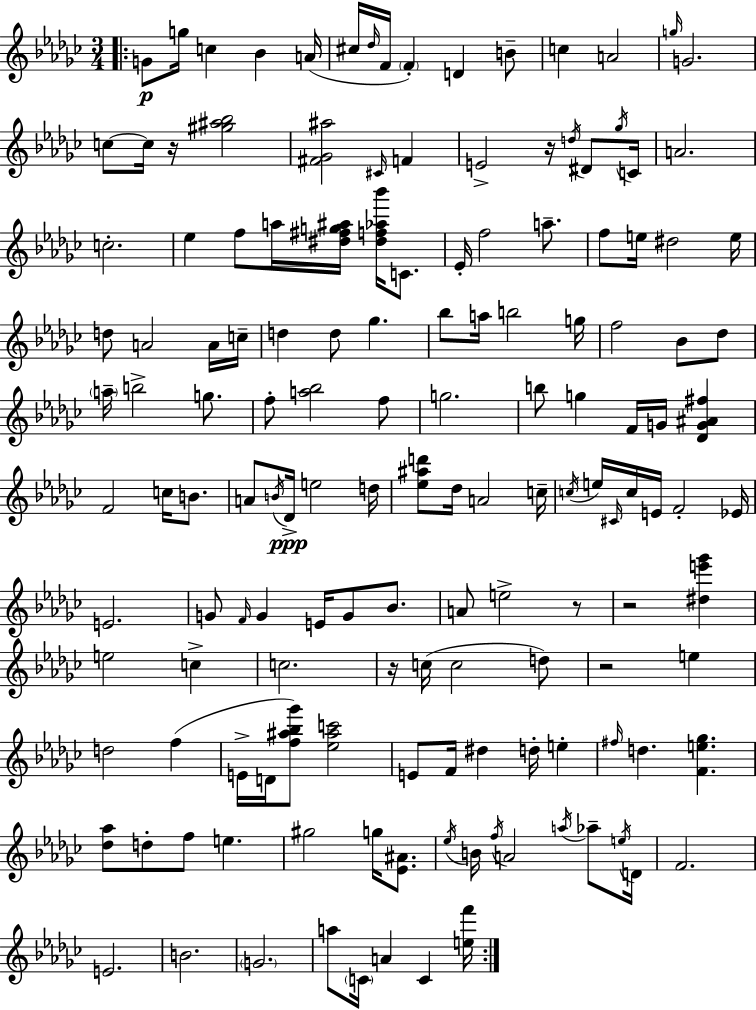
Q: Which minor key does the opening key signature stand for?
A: Eb minor